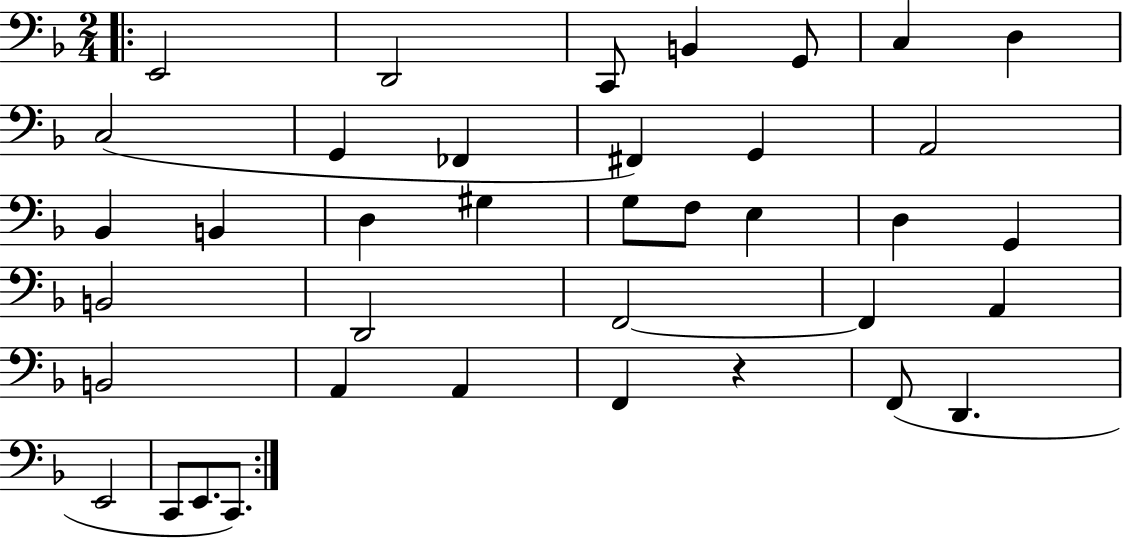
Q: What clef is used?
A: bass